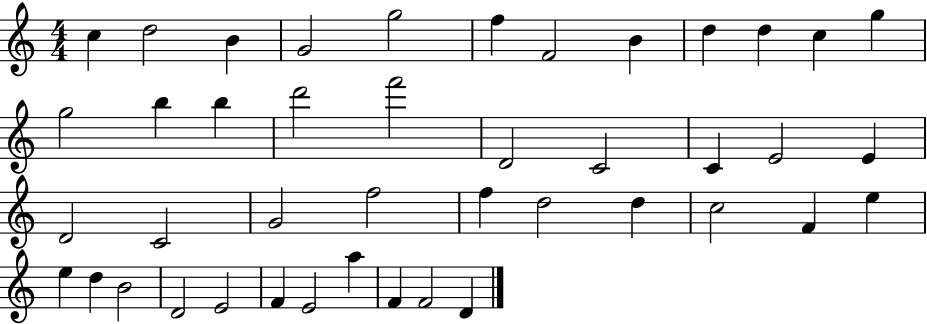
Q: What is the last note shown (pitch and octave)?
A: D4